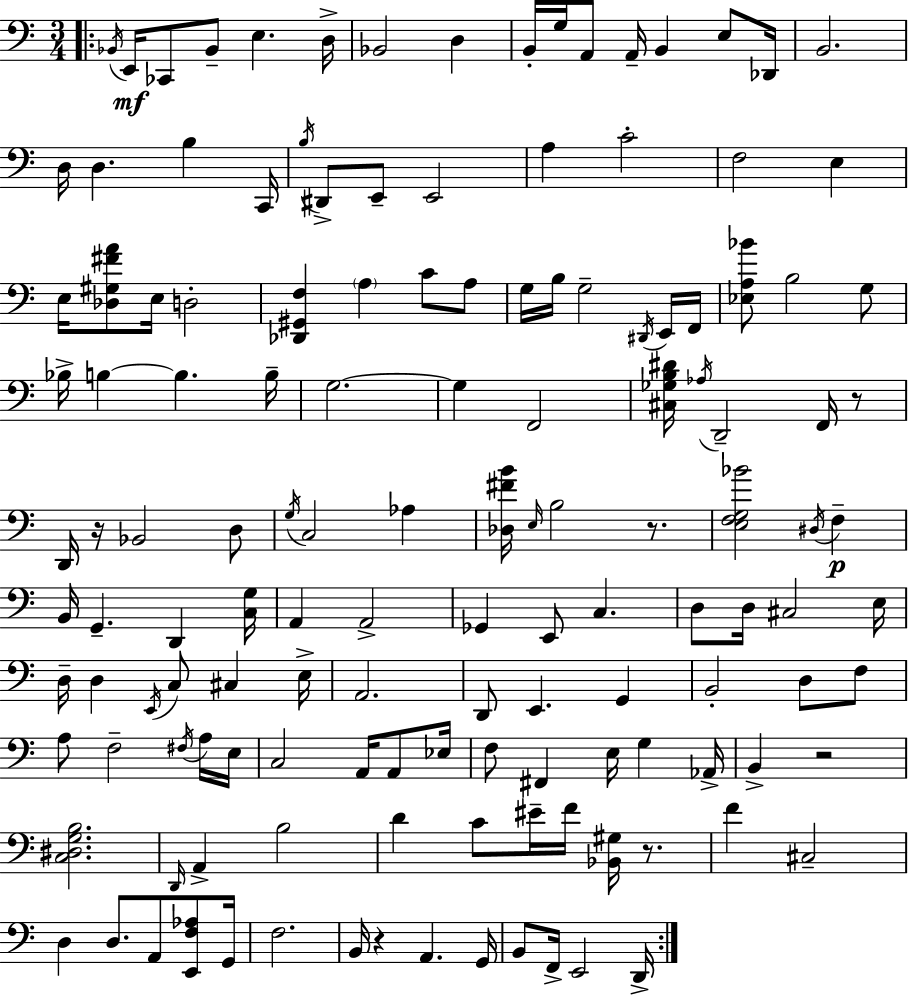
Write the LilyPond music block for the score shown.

{
  \clef bass
  \numericTimeSignature
  \time 3/4
  \key a \minor
  \repeat volta 2 { \bar ".|:" \acciaccatura { bes,16 }\mf e,16 ces,8 bes,8-- e4. d16-> | bes,2 d4 | b,16-. g16 a,8 a,16-- b,4 e8 des,16 | b,2. | \break d16 d4. b4 c,16 | \acciaccatura { b16 } dis,8-> e,8-- e,2 | a4 c'2-. | f2 e4 | \break e16 <des gis fis' a'>8 e16 d2-. | <des, gis, f>4 \parenthesize a4 c'8 a8 | g16 b16 g2-- \acciaccatura { dis,16 } e,16 f,16 | <ees a bes'>8 b2 g8 | \break bes16-> b4~ b4. b16-- | g2.~ | g4 f,2 | <cis ges b dis'>16 \acciaccatura { aes16 } d,2-- f,16 r8 | \break d,16 r16 bes,2 d8 | \acciaccatura { g16 } c2 aes4 | <des fis' b'>16 \grace { e16 } b2 r8. | <e f g bes'>2 \acciaccatura { dis16 }\p f4-- | \break b,16 g,4.-- d,4 <c g>16 | a,4 a,2-> | ges,4 e,8 c4. | d8 d16 cis2 e16 | \break d16-- d4 \acciaccatura { e,16 } c8 cis4 e16-> | a,2. | d,8 e,4. g,4 | b,2-. d8 f8 | \break a8 f2-- \acciaccatura { fis16 } a16 e16 | c2 a,16 a,8 ees16 | f8 fis,4 e16 g4 aes,16-> | b,4-> r2 | \break <c dis g b>2. | \grace { d,16 } a,4-> b2 | d'4 c'8 eis'16-- f'16 <bes, gis>16 r8. | f'4 cis2-- | \break d4 d8. a,8 <e, f aes>8 g,16 | f2. | b,16 r4 a,4. g,16 | b,8 f,16-> e,2 d,16-> | \break }
}